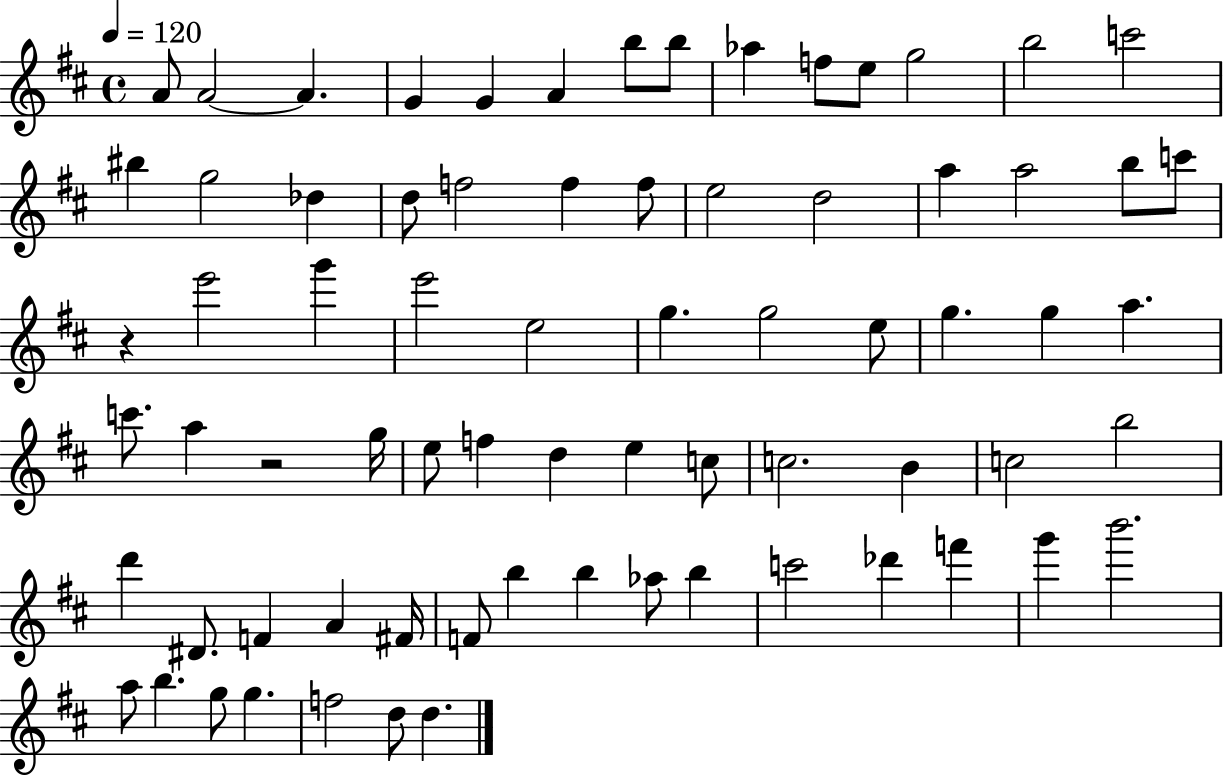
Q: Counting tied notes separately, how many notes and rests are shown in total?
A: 73